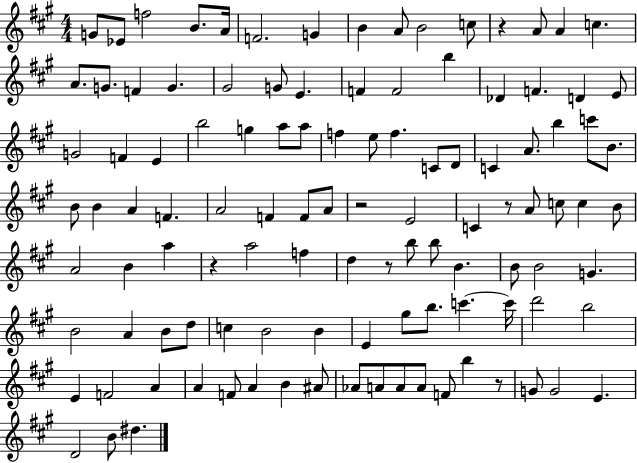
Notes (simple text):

G4/e Eb4/e F5/h B4/e. A4/s F4/h. G4/q B4/q A4/e B4/h C5/e R/q A4/e A4/q C5/q. A4/e. G4/e. F4/q G4/q. G#4/h G4/e E4/q. F4/q F4/h B5/q Db4/q F4/q. D4/q E4/e G4/h F4/q E4/q B5/h G5/q A5/e A5/e F5/q E5/e F5/q. C4/e D4/e C4/q A4/e. B5/q C6/e B4/e. B4/e B4/q A4/q F4/q. A4/h F4/q F4/e A4/e R/h E4/h C4/q R/e A4/e C5/e C5/q B4/e A4/h B4/q A5/q R/q A5/h F5/q D5/q R/e B5/e B5/e B4/q. B4/e B4/h G4/q. B4/h A4/q B4/e D5/e C5/q B4/h B4/q E4/q G#5/e B5/e. C6/q. C6/s D6/h B5/h E4/q F4/h A4/q A4/q F4/e A4/q B4/q A#4/e Ab4/e A4/e A4/e A4/e F4/e B5/q R/e G4/e G4/h E4/q. D4/h B4/e D#5/q.